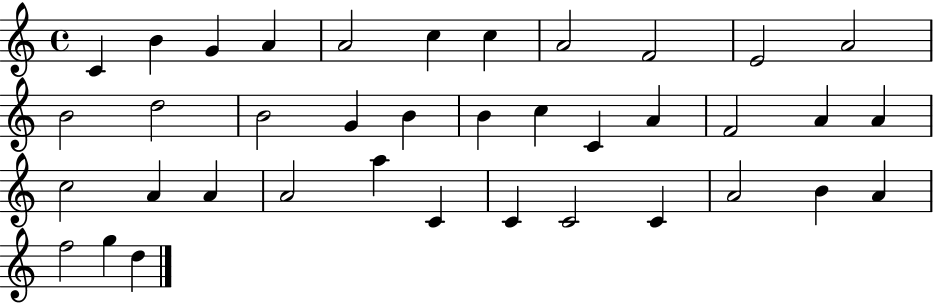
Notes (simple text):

C4/q B4/q G4/q A4/q A4/h C5/q C5/q A4/h F4/h E4/h A4/h B4/h D5/h B4/h G4/q B4/q B4/q C5/q C4/q A4/q F4/h A4/q A4/q C5/h A4/q A4/q A4/h A5/q C4/q C4/q C4/h C4/q A4/h B4/q A4/q F5/h G5/q D5/q